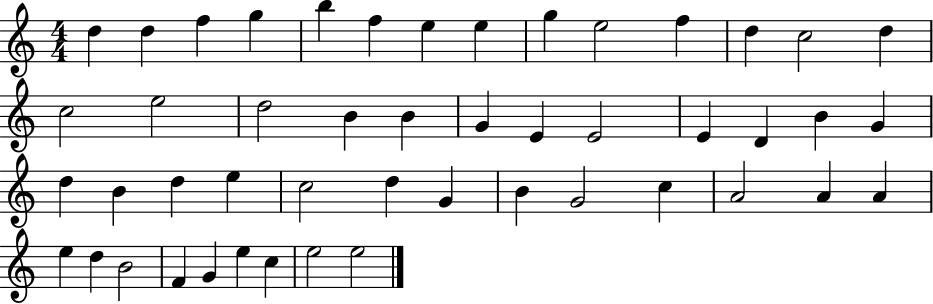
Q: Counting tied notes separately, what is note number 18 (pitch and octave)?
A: B4